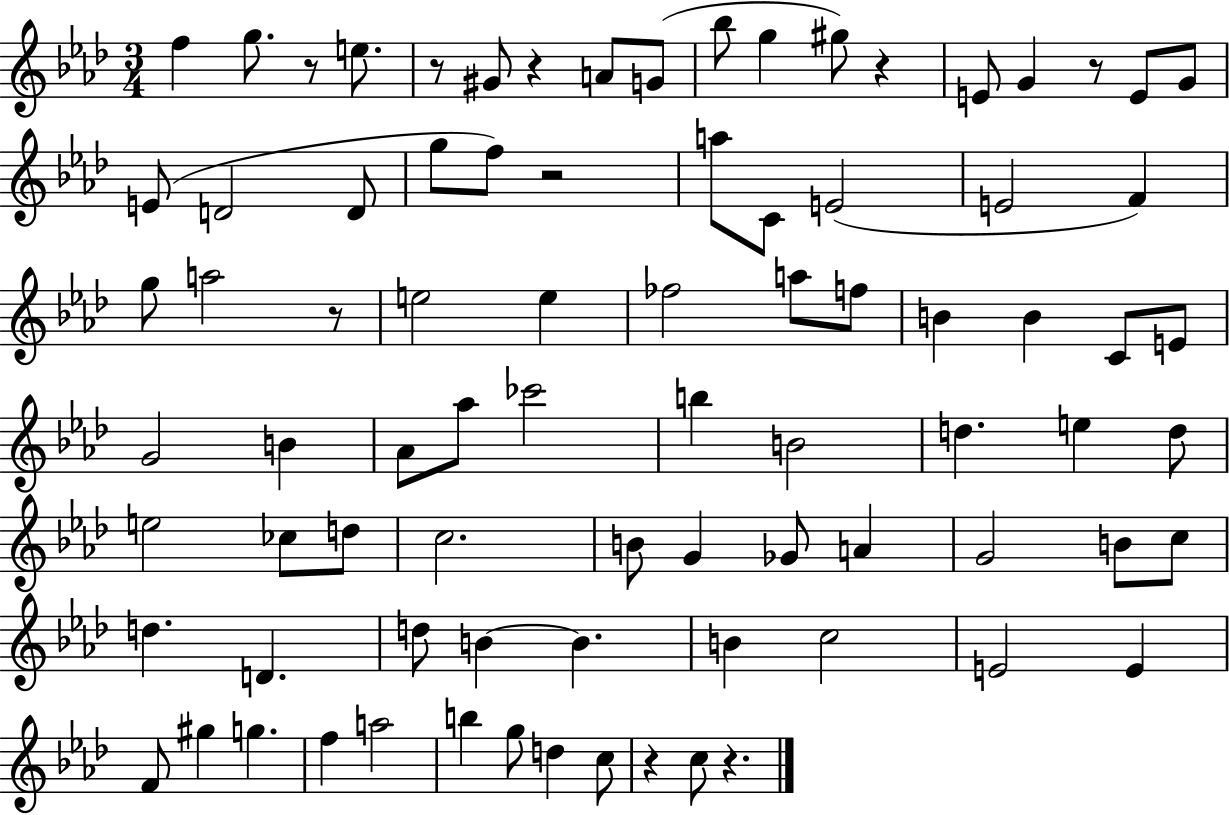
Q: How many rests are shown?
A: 9